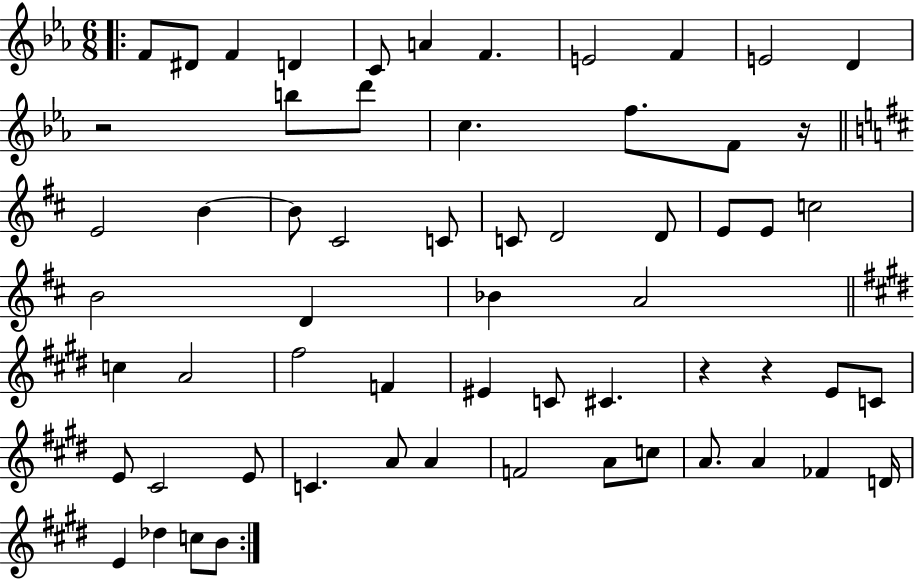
F4/e D#4/e F4/q D4/q C4/e A4/q F4/q. E4/h F4/q E4/h D4/q R/h B5/e D6/e C5/q. F5/e. F4/e R/s E4/h B4/q B4/e C#4/h C4/e C4/e D4/h D4/e E4/e E4/e C5/h B4/h D4/q Bb4/q A4/h C5/q A4/h F#5/h F4/q E#4/q C4/e C#4/q. R/q R/q E4/e C4/e E4/e C#4/h E4/e C4/q. A4/e A4/q F4/h A4/e C5/e A4/e. A4/q Fb4/q D4/s E4/q Db5/q C5/e B4/e